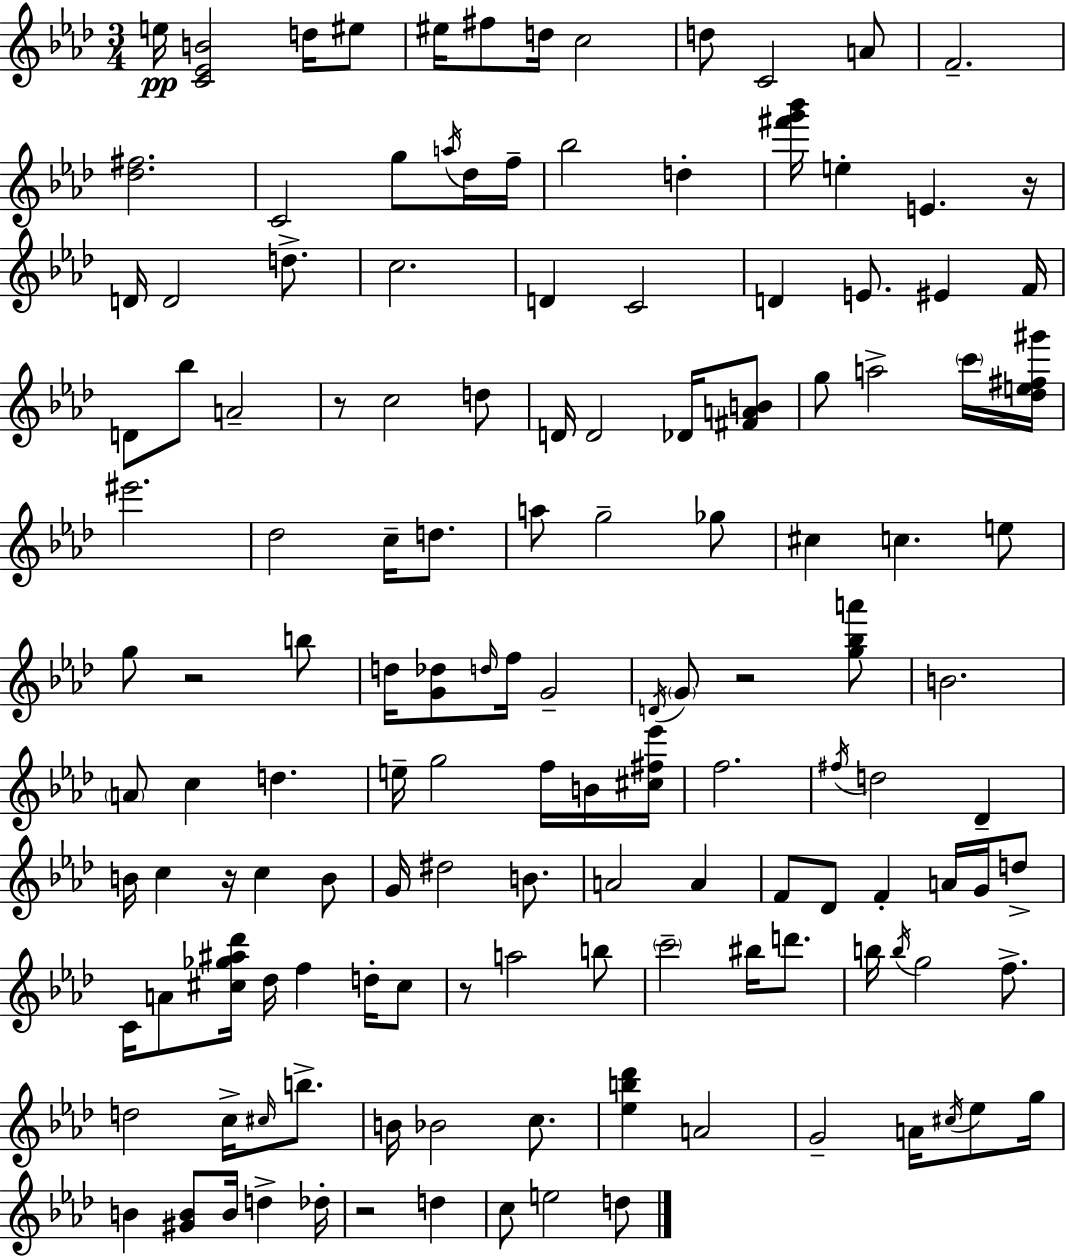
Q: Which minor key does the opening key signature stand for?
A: F minor